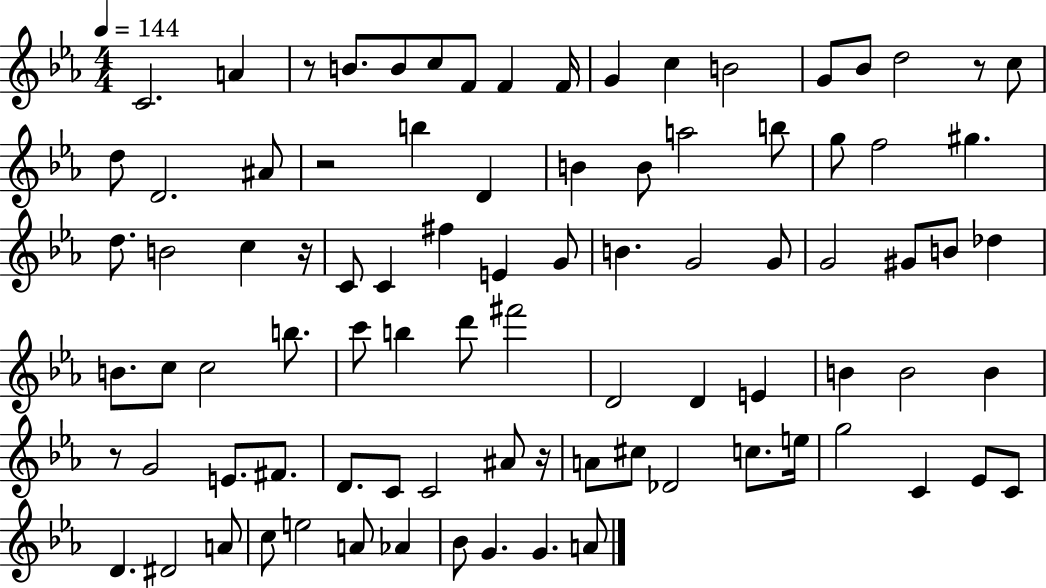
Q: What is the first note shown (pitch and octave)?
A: C4